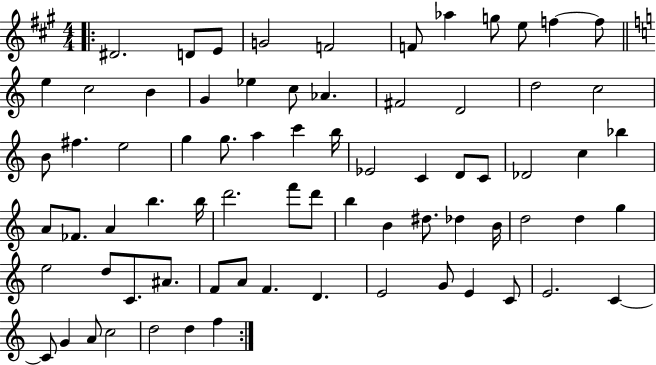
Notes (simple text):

D#4/h. D4/e E4/e G4/h F4/h F4/e Ab5/q G5/e E5/e F5/q F5/e E5/q C5/h B4/q G4/q Eb5/q C5/e Ab4/q. F#4/h D4/h D5/h C5/h B4/e F#5/q. E5/h G5/q G5/e. A5/q C6/q B5/s Eb4/h C4/q D4/e C4/e Db4/h C5/q Bb5/q A4/e Fb4/e. A4/q B5/q. B5/s D6/h. F6/e D6/e B5/q B4/q D#5/e. Db5/q B4/s D5/h D5/q G5/q E5/h D5/e C4/e. A#4/e. F4/e A4/e F4/q. D4/q. E4/h G4/e E4/q C4/e E4/h. C4/q C4/e G4/q A4/e C5/h D5/h D5/q F5/q